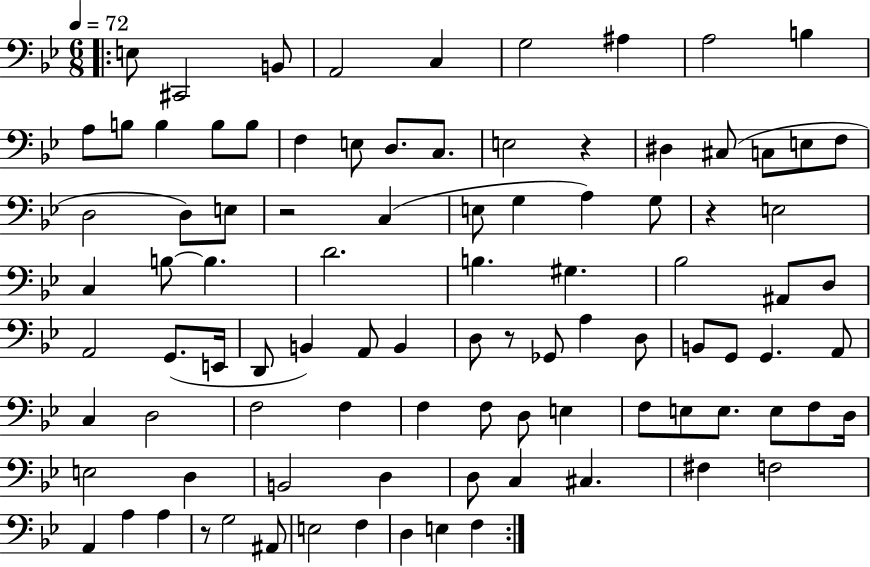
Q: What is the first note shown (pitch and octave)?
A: E3